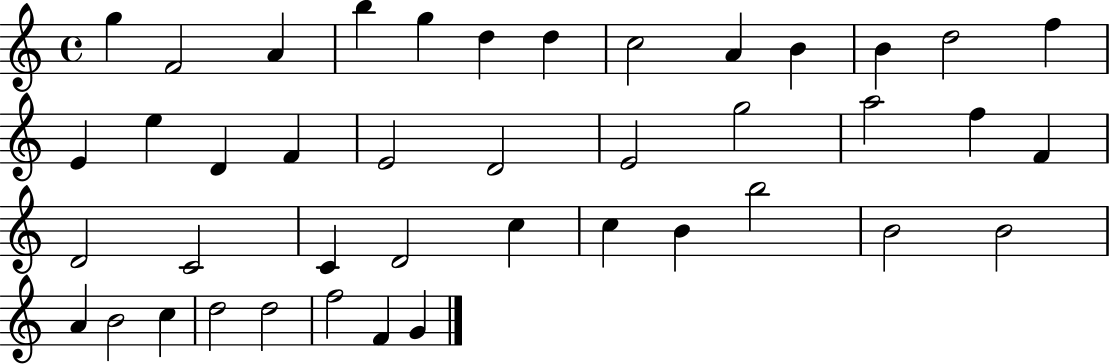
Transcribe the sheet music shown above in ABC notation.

X:1
T:
M:C
L:1/8
K:C
g2 F4 A2 | b2 g2 d2 d2 | c4 A2 B2 | B2 d4 f2 |
E2 e2 D2 F2 | E4 D4 | E4 g4 | a4 f2 F2 |
D4 C4 | C2 D4 c2 | c2 B2 b4 | B4 B4 |
A2 B4 c2 | d4 d4 | f4 F2 G2 |]